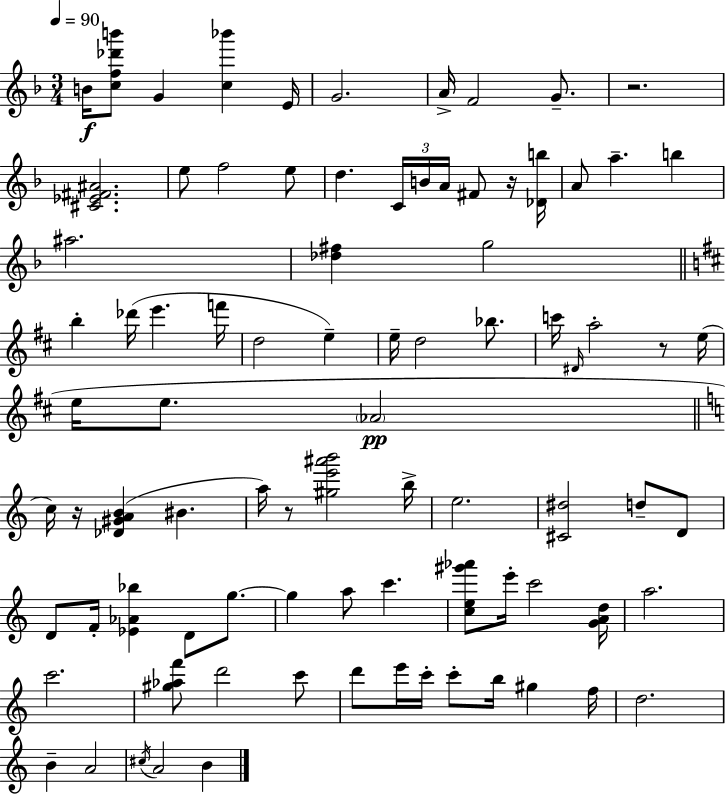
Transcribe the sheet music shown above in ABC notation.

X:1
T:
M:3/4
L:1/8
Q:1/4=90
K:Dm
!f!=B/2 [cf_d'=b'] G2 [c_b']2 E/2 | G6 | !accent!A/2 F4 !tenuto!G3/2 | z6 |
[^C_E^F^A]6 | e f4 e | d3 (3C/2 =B/2 A/2 ^F z/2 [_D=b]/2 | A !tenuto!a3 =b2 |
^a6 | [_d^f]2 g4 ||
K:D
.b2 (_d'/2 e'3 =f'/2 | d4 !tenuto!e2) | !tenuto!e/2 d4 _b3/2 | =c'/2 {^D/2} .a4 z (e/2 |
e/2 e3/2 !pp!_A4 ||
K:Am
c/2) z/2 ([_D^GAB]2 ^B3 | a/2) z [^ge'^a'b']4 !accent!b/2 | e6 | [^C^d]4 !tenuto!=d =D |
D .F/2 [_E_A_b]2 D g3/2- | g2 a c'3 | [ce^g'_a'] .e'/2 c'4 [=G=Ad]/2 | a6 |
c'6 | [^g_af'] d'4 c' | d' e'/2 .c'/2 .c' b/2 ^g2 f/2 | d6 |
!tenuto!B2 A4 | {/^c/2} A4 B2 |]